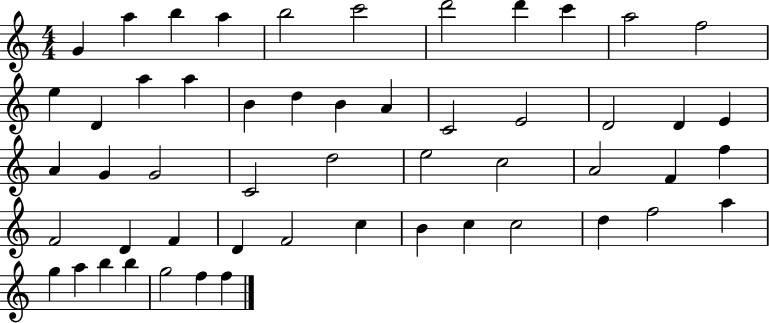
G4/q A5/q B5/q A5/q B5/h C6/h D6/h D6/q C6/q A5/h F5/h E5/q D4/q A5/q A5/q B4/q D5/q B4/q A4/q C4/h E4/h D4/h D4/q E4/q A4/q G4/q G4/h C4/h D5/h E5/h C5/h A4/h F4/q F5/q F4/h D4/q F4/q D4/q F4/h C5/q B4/q C5/q C5/h D5/q F5/h A5/q G5/q A5/q B5/q B5/q G5/h F5/q F5/q